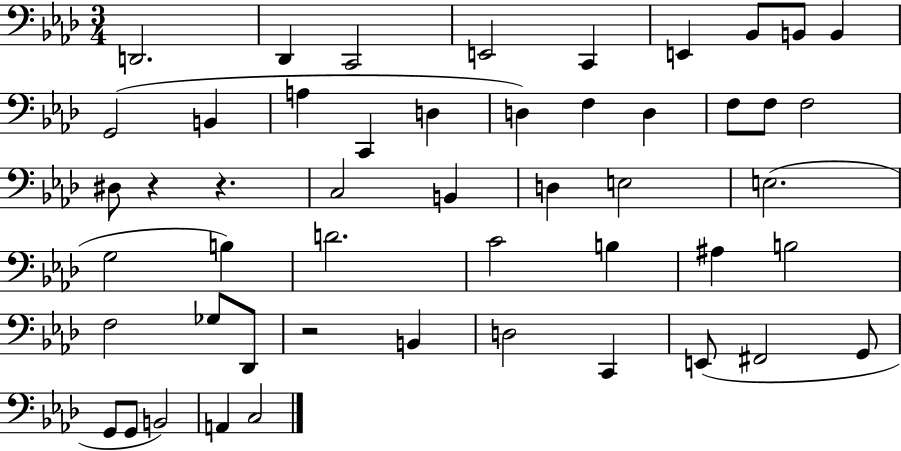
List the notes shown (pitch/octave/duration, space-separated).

D2/h. Db2/q C2/h E2/h C2/q E2/q Bb2/e B2/e B2/q G2/h B2/q A3/q C2/q D3/q D3/q F3/q D3/q F3/e F3/e F3/h D#3/e R/q R/q. C3/h B2/q D3/q E3/h E3/h. G3/h B3/q D4/h. C4/h B3/q A#3/q B3/h F3/h Gb3/e Db2/e R/h B2/q D3/h C2/q E2/e F#2/h G2/e G2/e G2/e B2/h A2/q C3/h